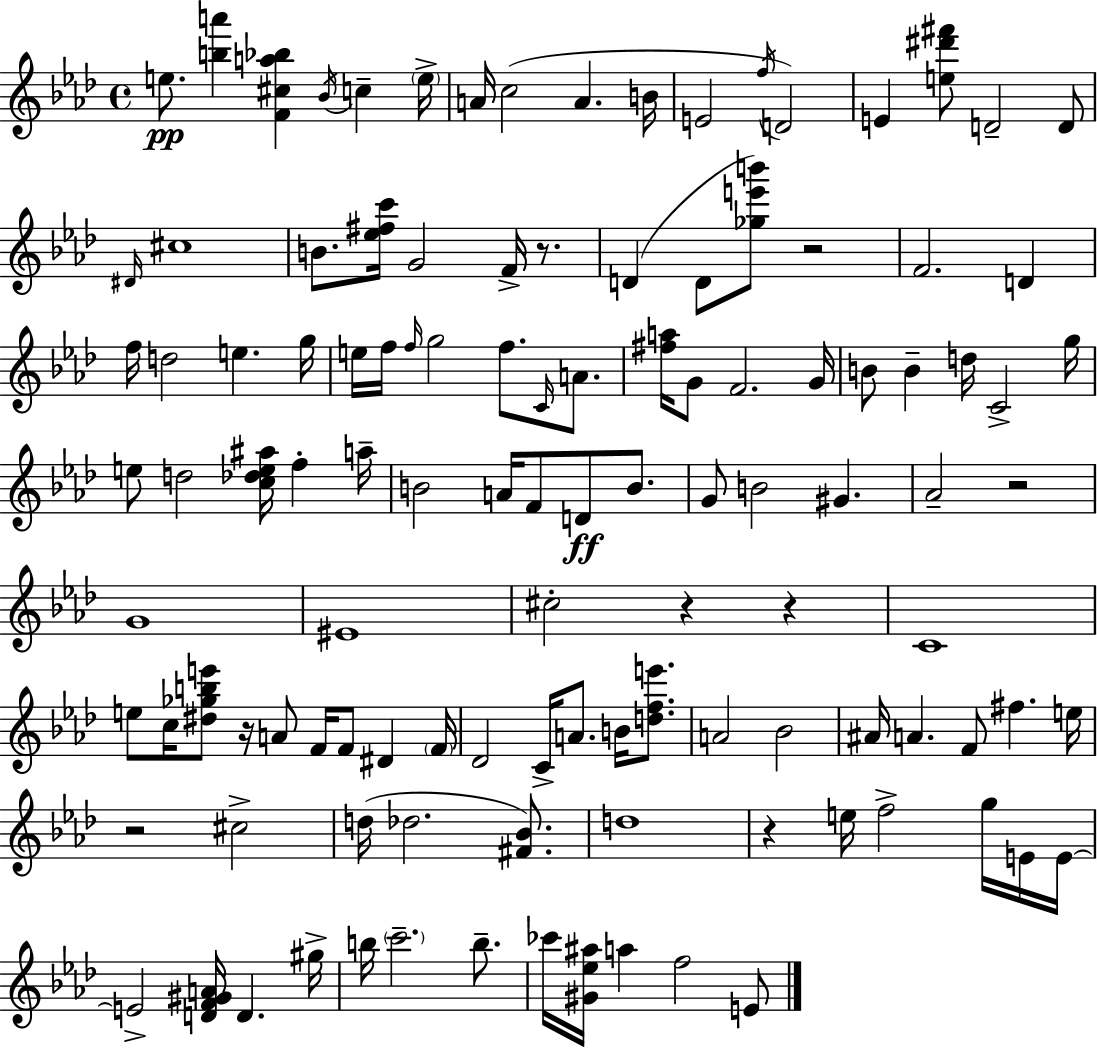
E5/e. [B5,A6]/q [F4,C#5,A5,Bb5]/q {Bb4/s} C5/q E5/s A4/s C5/h A4/q. B4/s E4/h {F5/s} D4/h E4/q [E5,D#6,F#6]/e D4/h D4/e {D#4/s} C#5/w B4/e. [Eb5,F#5,C6]/s G4/h F4/s R/e. D4/q D4/e [Gb5,E6,B6]/e R/h F4/h. D4/q F5/s D5/h E5/q. G5/s E5/s F5/s {F5/s} G5/h F5/e. {C4/s} A4/e. [F#5,A5]/s G4/e F4/h. G4/s B4/e B4/q D5/s C4/h G5/s E5/e D5/h [C5,Db5,E5,A#5]/s F5/q A5/s B4/h A4/s F4/e D4/e B4/e. G4/e B4/h G#4/q. Ab4/h R/h G4/w E#4/w C#5/h R/q R/q C4/w E5/e C5/s [D#5,Gb5,B5,E6]/e R/s A4/e F4/s F4/e D#4/q F4/s Db4/h C4/s A4/e. B4/s [D5,F5,E6]/e. A4/h Bb4/h A#4/s A4/q. F4/e F#5/q. E5/s R/h C#5/h D5/s Db5/h. [F#4,Bb4]/e. D5/w R/q E5/s F5/h G5/s E4/s E4/s E4/h [D4,F4,G#4,A4]/s D4/q. G#5/s B5/s C6/h. B5/e. Cb6/s [G#4,Eb5,A#5]/s A5/q F5/h E4/e